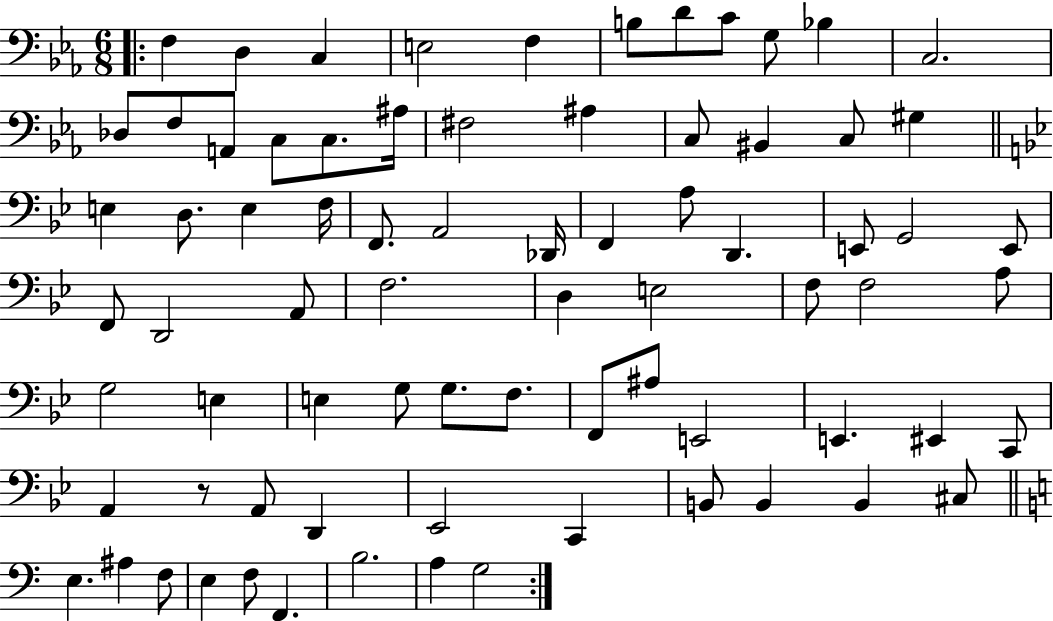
F3/q D3/q C3/q E3/h F3/q B3/e D4/e C4/e G3/e Bb3/q C3/h. Db3/e F3/e A2/e C3/e C3/e. A#3/s F#3/h A#3/q C3/e B#2/q C3/e G#3/q E3/q D3/e. E3/q F3/s F2/e. A2/h Db2/s F2/q A3/e D2/q. E2/e G2/h E2/e F2/e D2/h A2/e F3/h. D3/q E3/h F3/e F3/h A3/e G3/h E3/q E3/q G3/e G3/e. F3/e. F2/e A#3/e E2/h E2/q. E#2/q C2/e A2/q R/e A2/e D2/q Eb2/h C2/q B2/e B2/q B2/q C#3/e E3/q. A#3/q F3/e E3/q F3/e F2/q. B3/h. A3/q G3/h